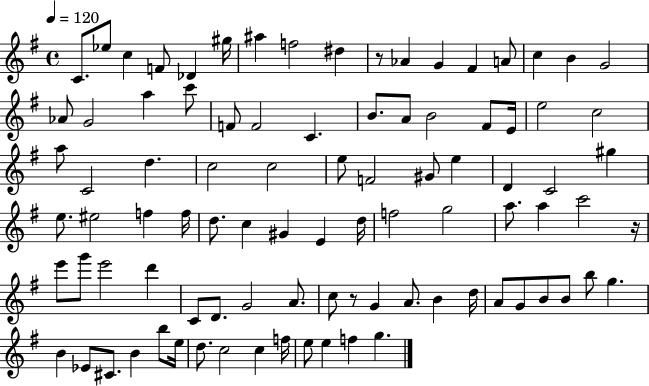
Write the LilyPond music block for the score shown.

{
  \clef treble
  \time 4/4
  \defaultTimeSignature
  \key g \major
  \tempo 4 = 120
  c'8. ees''8 c''4 f'8 des'4 gis''16 | ais''4 f''2 dis''4 | r8 aes'4 g'4 fis'4 a'8 | c''4 b'4 g'2 | \break aes'8 g'2 a''4 c'''8 | f'8 f'2 c'4. | b'8. a'8 b'2 fis'8 e'16 | e''2 c''2 | \break a''8 c'2 d''4. | c''2 c''2 | e''8 f'2 gis'8 e''4 | d'4 c'2 gis''4 | \break e''8. eis''2 f''4 f''16 | d''8. c''4 gis'4 e'4 d''16 | f''2 g''2 | a''8. a''4 c'''2 r16 | \break e'''8 g'''8 e'''2 d'''4 | c'8 d'8. g'2 a'8. | c''8 r8 g'4 a'8. b'4 d''16 | a'8 g'8 b'8 b'8 b''8 g''4. | \break b'4 ees'8 cis'8. b'4 b''8 e''16 | d''8. c''2 c''4 f''16 | e''8 e''4 f''4 g''4. | \bar "|."
}